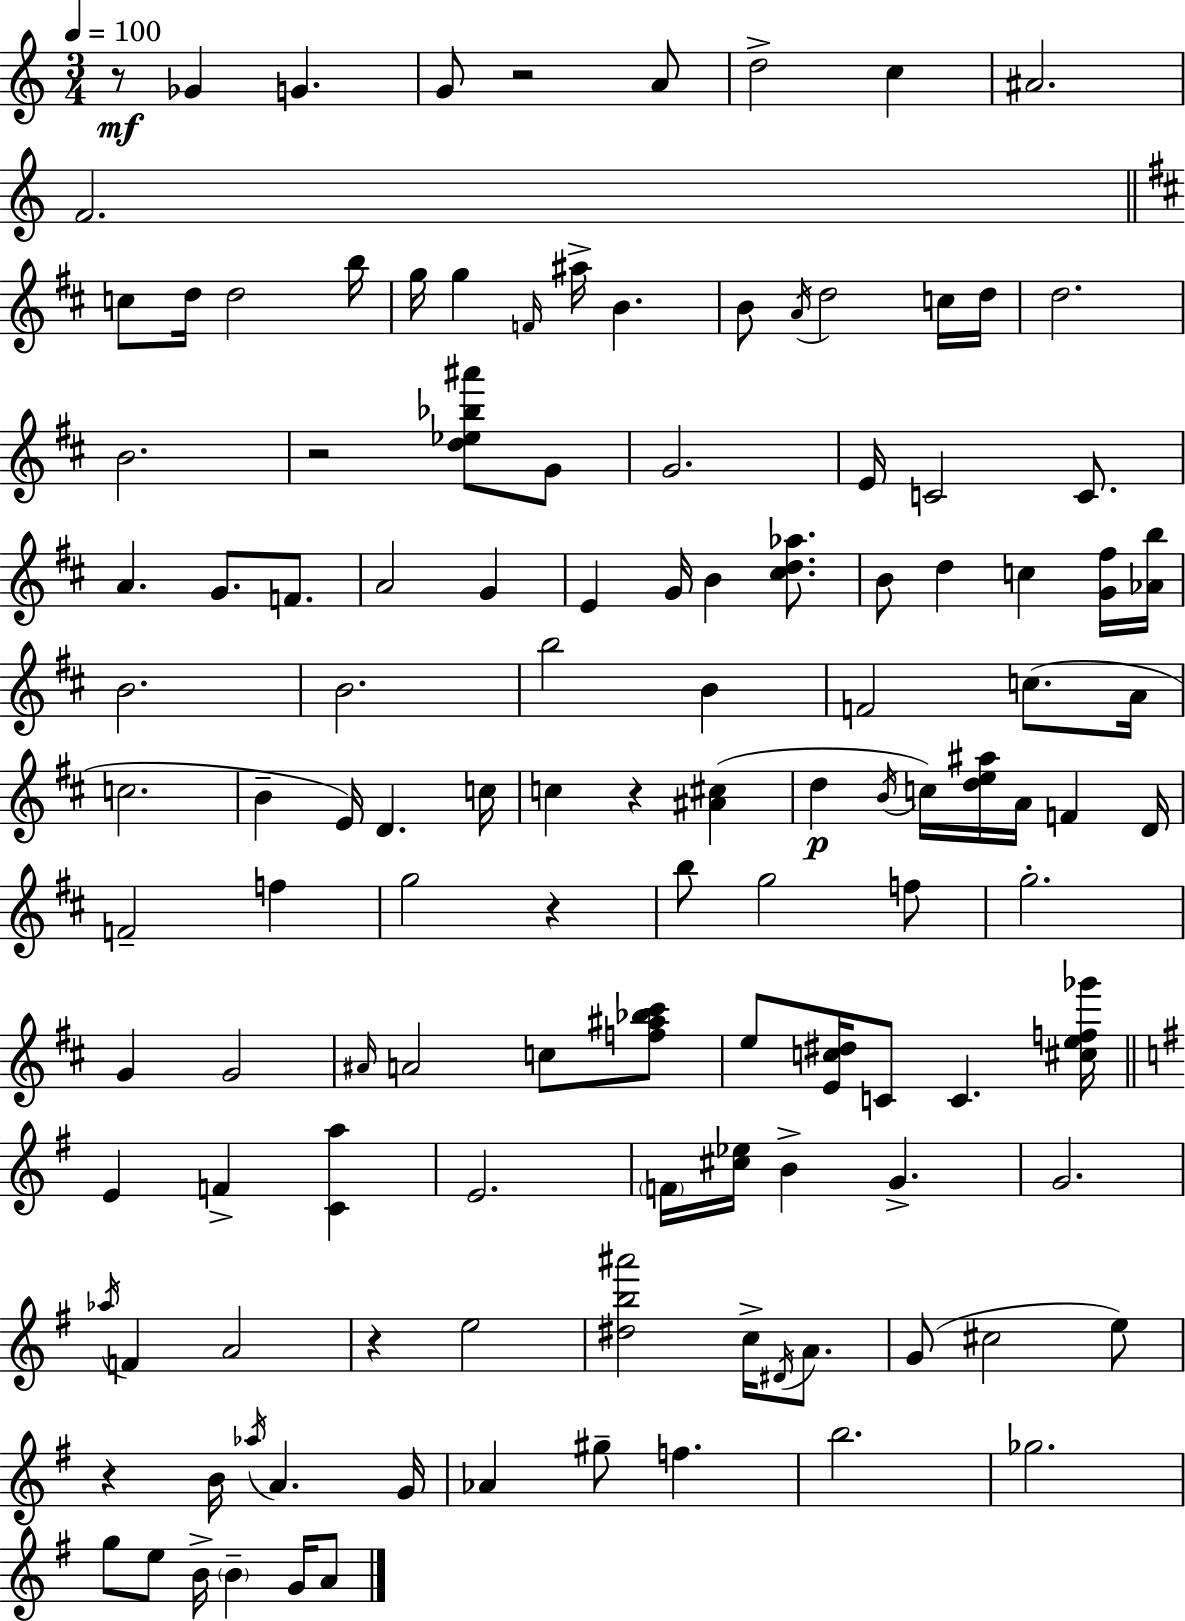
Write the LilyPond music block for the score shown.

{
  \clef treble
  \numericTimeSignature
  \time 3/4
  \key a \minor
  \tempo 4 = 100
  r8\mf ges'4 g'4. | g'8 r2 a'8 | d''2-> c''4 | ais'2. | \break f'2. | \bar "||" \break \key d \major c''8 d''16 d''2 b''16 | g''16 g''4 \grace { f'16 } ais''16-> b'4. | b'8 \acciaccatura { a'16 } d''2 c''16 d''16 | d''2. | \break b'2. | r2 <d'' ees'' bes'' ais'''>8 g'8 | g'2. | e'16 c'2 c'8. | \break a'4. g'8. f'8. | a'2 g'4 | e'4 g'16 b'4 <cis'' d'' aes''>8. | b'8 d''4 c''4 <g' fis''>16 <aes' b''>16 | \break b'2. | b'2. | b''2 b'4 | f'2 c''8.( a'16 | \break c''2. | b'4-- e'16) d'4. c''16 | c''4 r4 <ais' cis''>4( | d''4\p \acciaccatura { b'16 } c''16) <d'' e'' ais''>16 a'16 f'4 d'16 | \break f'2-- f''4 | g''2 r4 | b''8 g''2 f''8 | g''2.-. | \break g'4 g'2 | \grace { ais'16 } a'2 c''8 <f'' ais'' bes'' cis'''>8 | e''8 <e' c'' dis''>16 c'8 c'4. <cis'' e'' f'' ges'''>16 | \bar "||" \break \key e \minor e'4 f'4-> <c' a''>4 | e'2. | \parenthesize f'16 <cis'' ees''>16 b'4-> g'4.-> | g'2. | \break \acciaccatura { aes''16 } f'4 a'2 | r4 e''2 | <dis'' b'' ais'''>2 c''16-> \acciaccatura { dis'16 } a'8. | g'8( cis''2 e''8) | \break r4 b'16 \acciaccatura { aes''16 } a'4. g'16 | aes'4 gis''8-- f''4. | b''2. | ges''2. | \break g''8 e''8 b'16-> \parenthesize b'4-- g'16 a'8 | \bar "|."
}